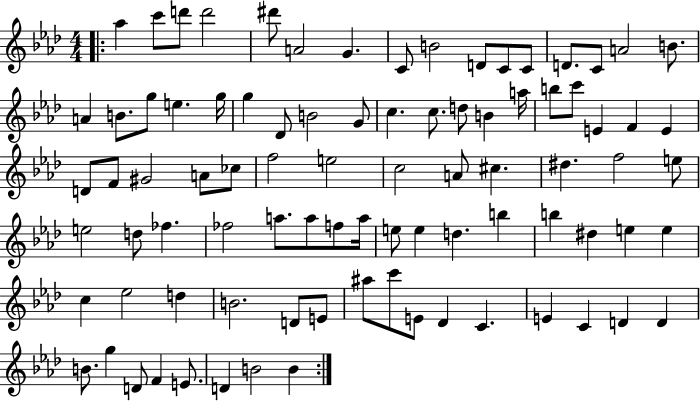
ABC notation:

X:1
T:
M:4/4
L:1/8
K:Ab
|: a2 c' =d' =d'4 | ^d' =A4 G3 | C =B4 =D C C | =D3/2 C =A4 =B3/2 |
=A2 =B3/2 g =e3 g/2 | g2 D =B4 G | c3 c3/2 =d =B2 =a/2 | =b c' =E2 F2 =E2 |
=D F ^G4 =A _c | f4 =e4 | c4 =A ^c3 | ^d3 f4 =e |
=e4 =d _f3 | _f4 =a3/2 =a =f =a/2 | =e =e2 =d3 =b2 | =b2 ^d2 =e2 =e2 |
c2 e4 =d2 | =B6 =D =E | ^a c' =E D2 C3 | =E2 C2 =D2 =D2 |
=B3/2 g2 =D F2 =E3/2 | =D2 =B4 =B2 :|